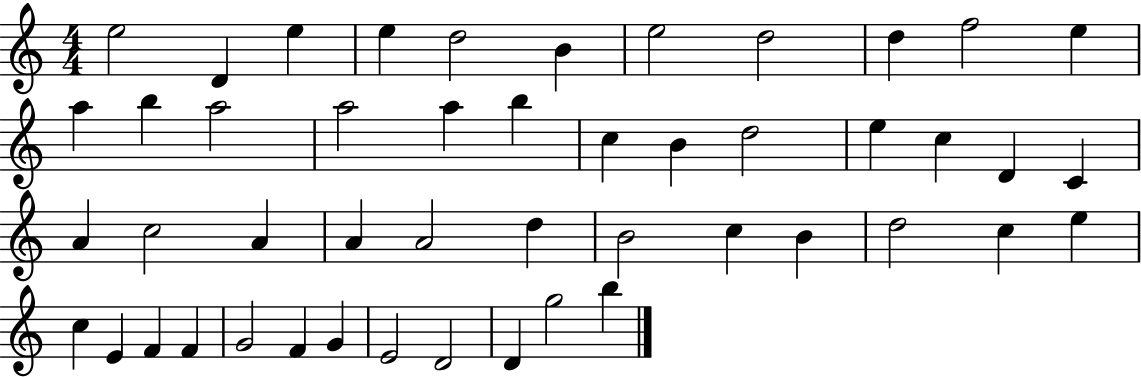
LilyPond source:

{
  \clef treble
  \numericTimeSignature
  \time 4/4
  \key c \major
  e''2 d'4 e''4 | e''4 d''2 b'4 | e''2 d''2 | d''4 f''2 e''4 | \break a''4 b''4 a''2 | a''2 a''4 b''4 | c''4 b'4 d''2 | e''4 c''4 d'4 c'4 | \break a'4 c''2 a'4 | a'4 a'2 d''4 | b'2 c''4 b'4 | d''2 c''4 e''4 | \break c''4 e'4 f'4 f'4 | g'2 f'4 g'4 | e'2 d'2 | d'4 g''2 b''4 | \break \bar "|."
}